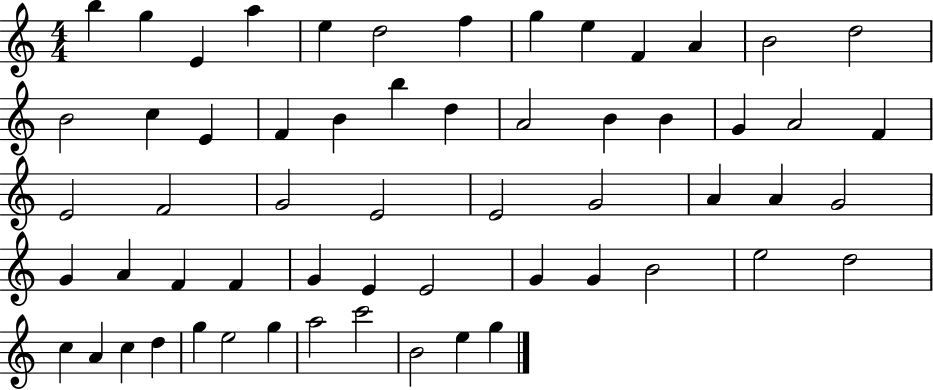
X:1
T:
M:4/4
L:1/8
K:C
b2 g2 E2 a2 | e2 d4 f2 | g2 e2 F2 A2 | B4 d4 |
B4 c2 E2 | F2 B2 b2 d2 | A4 B2 B2 | G2 A4 F2 |
E4 F4 | G4 E4 | E4 G4 | A2 A2 G4 |
G2 A2 F2 F2 | G2 E2 E4 | G2 G2 B4 | e4 d4 |
c2 A2 c2 d2 | g2 e4 g2 | a4 c'4 | B4 e2 g2 |]